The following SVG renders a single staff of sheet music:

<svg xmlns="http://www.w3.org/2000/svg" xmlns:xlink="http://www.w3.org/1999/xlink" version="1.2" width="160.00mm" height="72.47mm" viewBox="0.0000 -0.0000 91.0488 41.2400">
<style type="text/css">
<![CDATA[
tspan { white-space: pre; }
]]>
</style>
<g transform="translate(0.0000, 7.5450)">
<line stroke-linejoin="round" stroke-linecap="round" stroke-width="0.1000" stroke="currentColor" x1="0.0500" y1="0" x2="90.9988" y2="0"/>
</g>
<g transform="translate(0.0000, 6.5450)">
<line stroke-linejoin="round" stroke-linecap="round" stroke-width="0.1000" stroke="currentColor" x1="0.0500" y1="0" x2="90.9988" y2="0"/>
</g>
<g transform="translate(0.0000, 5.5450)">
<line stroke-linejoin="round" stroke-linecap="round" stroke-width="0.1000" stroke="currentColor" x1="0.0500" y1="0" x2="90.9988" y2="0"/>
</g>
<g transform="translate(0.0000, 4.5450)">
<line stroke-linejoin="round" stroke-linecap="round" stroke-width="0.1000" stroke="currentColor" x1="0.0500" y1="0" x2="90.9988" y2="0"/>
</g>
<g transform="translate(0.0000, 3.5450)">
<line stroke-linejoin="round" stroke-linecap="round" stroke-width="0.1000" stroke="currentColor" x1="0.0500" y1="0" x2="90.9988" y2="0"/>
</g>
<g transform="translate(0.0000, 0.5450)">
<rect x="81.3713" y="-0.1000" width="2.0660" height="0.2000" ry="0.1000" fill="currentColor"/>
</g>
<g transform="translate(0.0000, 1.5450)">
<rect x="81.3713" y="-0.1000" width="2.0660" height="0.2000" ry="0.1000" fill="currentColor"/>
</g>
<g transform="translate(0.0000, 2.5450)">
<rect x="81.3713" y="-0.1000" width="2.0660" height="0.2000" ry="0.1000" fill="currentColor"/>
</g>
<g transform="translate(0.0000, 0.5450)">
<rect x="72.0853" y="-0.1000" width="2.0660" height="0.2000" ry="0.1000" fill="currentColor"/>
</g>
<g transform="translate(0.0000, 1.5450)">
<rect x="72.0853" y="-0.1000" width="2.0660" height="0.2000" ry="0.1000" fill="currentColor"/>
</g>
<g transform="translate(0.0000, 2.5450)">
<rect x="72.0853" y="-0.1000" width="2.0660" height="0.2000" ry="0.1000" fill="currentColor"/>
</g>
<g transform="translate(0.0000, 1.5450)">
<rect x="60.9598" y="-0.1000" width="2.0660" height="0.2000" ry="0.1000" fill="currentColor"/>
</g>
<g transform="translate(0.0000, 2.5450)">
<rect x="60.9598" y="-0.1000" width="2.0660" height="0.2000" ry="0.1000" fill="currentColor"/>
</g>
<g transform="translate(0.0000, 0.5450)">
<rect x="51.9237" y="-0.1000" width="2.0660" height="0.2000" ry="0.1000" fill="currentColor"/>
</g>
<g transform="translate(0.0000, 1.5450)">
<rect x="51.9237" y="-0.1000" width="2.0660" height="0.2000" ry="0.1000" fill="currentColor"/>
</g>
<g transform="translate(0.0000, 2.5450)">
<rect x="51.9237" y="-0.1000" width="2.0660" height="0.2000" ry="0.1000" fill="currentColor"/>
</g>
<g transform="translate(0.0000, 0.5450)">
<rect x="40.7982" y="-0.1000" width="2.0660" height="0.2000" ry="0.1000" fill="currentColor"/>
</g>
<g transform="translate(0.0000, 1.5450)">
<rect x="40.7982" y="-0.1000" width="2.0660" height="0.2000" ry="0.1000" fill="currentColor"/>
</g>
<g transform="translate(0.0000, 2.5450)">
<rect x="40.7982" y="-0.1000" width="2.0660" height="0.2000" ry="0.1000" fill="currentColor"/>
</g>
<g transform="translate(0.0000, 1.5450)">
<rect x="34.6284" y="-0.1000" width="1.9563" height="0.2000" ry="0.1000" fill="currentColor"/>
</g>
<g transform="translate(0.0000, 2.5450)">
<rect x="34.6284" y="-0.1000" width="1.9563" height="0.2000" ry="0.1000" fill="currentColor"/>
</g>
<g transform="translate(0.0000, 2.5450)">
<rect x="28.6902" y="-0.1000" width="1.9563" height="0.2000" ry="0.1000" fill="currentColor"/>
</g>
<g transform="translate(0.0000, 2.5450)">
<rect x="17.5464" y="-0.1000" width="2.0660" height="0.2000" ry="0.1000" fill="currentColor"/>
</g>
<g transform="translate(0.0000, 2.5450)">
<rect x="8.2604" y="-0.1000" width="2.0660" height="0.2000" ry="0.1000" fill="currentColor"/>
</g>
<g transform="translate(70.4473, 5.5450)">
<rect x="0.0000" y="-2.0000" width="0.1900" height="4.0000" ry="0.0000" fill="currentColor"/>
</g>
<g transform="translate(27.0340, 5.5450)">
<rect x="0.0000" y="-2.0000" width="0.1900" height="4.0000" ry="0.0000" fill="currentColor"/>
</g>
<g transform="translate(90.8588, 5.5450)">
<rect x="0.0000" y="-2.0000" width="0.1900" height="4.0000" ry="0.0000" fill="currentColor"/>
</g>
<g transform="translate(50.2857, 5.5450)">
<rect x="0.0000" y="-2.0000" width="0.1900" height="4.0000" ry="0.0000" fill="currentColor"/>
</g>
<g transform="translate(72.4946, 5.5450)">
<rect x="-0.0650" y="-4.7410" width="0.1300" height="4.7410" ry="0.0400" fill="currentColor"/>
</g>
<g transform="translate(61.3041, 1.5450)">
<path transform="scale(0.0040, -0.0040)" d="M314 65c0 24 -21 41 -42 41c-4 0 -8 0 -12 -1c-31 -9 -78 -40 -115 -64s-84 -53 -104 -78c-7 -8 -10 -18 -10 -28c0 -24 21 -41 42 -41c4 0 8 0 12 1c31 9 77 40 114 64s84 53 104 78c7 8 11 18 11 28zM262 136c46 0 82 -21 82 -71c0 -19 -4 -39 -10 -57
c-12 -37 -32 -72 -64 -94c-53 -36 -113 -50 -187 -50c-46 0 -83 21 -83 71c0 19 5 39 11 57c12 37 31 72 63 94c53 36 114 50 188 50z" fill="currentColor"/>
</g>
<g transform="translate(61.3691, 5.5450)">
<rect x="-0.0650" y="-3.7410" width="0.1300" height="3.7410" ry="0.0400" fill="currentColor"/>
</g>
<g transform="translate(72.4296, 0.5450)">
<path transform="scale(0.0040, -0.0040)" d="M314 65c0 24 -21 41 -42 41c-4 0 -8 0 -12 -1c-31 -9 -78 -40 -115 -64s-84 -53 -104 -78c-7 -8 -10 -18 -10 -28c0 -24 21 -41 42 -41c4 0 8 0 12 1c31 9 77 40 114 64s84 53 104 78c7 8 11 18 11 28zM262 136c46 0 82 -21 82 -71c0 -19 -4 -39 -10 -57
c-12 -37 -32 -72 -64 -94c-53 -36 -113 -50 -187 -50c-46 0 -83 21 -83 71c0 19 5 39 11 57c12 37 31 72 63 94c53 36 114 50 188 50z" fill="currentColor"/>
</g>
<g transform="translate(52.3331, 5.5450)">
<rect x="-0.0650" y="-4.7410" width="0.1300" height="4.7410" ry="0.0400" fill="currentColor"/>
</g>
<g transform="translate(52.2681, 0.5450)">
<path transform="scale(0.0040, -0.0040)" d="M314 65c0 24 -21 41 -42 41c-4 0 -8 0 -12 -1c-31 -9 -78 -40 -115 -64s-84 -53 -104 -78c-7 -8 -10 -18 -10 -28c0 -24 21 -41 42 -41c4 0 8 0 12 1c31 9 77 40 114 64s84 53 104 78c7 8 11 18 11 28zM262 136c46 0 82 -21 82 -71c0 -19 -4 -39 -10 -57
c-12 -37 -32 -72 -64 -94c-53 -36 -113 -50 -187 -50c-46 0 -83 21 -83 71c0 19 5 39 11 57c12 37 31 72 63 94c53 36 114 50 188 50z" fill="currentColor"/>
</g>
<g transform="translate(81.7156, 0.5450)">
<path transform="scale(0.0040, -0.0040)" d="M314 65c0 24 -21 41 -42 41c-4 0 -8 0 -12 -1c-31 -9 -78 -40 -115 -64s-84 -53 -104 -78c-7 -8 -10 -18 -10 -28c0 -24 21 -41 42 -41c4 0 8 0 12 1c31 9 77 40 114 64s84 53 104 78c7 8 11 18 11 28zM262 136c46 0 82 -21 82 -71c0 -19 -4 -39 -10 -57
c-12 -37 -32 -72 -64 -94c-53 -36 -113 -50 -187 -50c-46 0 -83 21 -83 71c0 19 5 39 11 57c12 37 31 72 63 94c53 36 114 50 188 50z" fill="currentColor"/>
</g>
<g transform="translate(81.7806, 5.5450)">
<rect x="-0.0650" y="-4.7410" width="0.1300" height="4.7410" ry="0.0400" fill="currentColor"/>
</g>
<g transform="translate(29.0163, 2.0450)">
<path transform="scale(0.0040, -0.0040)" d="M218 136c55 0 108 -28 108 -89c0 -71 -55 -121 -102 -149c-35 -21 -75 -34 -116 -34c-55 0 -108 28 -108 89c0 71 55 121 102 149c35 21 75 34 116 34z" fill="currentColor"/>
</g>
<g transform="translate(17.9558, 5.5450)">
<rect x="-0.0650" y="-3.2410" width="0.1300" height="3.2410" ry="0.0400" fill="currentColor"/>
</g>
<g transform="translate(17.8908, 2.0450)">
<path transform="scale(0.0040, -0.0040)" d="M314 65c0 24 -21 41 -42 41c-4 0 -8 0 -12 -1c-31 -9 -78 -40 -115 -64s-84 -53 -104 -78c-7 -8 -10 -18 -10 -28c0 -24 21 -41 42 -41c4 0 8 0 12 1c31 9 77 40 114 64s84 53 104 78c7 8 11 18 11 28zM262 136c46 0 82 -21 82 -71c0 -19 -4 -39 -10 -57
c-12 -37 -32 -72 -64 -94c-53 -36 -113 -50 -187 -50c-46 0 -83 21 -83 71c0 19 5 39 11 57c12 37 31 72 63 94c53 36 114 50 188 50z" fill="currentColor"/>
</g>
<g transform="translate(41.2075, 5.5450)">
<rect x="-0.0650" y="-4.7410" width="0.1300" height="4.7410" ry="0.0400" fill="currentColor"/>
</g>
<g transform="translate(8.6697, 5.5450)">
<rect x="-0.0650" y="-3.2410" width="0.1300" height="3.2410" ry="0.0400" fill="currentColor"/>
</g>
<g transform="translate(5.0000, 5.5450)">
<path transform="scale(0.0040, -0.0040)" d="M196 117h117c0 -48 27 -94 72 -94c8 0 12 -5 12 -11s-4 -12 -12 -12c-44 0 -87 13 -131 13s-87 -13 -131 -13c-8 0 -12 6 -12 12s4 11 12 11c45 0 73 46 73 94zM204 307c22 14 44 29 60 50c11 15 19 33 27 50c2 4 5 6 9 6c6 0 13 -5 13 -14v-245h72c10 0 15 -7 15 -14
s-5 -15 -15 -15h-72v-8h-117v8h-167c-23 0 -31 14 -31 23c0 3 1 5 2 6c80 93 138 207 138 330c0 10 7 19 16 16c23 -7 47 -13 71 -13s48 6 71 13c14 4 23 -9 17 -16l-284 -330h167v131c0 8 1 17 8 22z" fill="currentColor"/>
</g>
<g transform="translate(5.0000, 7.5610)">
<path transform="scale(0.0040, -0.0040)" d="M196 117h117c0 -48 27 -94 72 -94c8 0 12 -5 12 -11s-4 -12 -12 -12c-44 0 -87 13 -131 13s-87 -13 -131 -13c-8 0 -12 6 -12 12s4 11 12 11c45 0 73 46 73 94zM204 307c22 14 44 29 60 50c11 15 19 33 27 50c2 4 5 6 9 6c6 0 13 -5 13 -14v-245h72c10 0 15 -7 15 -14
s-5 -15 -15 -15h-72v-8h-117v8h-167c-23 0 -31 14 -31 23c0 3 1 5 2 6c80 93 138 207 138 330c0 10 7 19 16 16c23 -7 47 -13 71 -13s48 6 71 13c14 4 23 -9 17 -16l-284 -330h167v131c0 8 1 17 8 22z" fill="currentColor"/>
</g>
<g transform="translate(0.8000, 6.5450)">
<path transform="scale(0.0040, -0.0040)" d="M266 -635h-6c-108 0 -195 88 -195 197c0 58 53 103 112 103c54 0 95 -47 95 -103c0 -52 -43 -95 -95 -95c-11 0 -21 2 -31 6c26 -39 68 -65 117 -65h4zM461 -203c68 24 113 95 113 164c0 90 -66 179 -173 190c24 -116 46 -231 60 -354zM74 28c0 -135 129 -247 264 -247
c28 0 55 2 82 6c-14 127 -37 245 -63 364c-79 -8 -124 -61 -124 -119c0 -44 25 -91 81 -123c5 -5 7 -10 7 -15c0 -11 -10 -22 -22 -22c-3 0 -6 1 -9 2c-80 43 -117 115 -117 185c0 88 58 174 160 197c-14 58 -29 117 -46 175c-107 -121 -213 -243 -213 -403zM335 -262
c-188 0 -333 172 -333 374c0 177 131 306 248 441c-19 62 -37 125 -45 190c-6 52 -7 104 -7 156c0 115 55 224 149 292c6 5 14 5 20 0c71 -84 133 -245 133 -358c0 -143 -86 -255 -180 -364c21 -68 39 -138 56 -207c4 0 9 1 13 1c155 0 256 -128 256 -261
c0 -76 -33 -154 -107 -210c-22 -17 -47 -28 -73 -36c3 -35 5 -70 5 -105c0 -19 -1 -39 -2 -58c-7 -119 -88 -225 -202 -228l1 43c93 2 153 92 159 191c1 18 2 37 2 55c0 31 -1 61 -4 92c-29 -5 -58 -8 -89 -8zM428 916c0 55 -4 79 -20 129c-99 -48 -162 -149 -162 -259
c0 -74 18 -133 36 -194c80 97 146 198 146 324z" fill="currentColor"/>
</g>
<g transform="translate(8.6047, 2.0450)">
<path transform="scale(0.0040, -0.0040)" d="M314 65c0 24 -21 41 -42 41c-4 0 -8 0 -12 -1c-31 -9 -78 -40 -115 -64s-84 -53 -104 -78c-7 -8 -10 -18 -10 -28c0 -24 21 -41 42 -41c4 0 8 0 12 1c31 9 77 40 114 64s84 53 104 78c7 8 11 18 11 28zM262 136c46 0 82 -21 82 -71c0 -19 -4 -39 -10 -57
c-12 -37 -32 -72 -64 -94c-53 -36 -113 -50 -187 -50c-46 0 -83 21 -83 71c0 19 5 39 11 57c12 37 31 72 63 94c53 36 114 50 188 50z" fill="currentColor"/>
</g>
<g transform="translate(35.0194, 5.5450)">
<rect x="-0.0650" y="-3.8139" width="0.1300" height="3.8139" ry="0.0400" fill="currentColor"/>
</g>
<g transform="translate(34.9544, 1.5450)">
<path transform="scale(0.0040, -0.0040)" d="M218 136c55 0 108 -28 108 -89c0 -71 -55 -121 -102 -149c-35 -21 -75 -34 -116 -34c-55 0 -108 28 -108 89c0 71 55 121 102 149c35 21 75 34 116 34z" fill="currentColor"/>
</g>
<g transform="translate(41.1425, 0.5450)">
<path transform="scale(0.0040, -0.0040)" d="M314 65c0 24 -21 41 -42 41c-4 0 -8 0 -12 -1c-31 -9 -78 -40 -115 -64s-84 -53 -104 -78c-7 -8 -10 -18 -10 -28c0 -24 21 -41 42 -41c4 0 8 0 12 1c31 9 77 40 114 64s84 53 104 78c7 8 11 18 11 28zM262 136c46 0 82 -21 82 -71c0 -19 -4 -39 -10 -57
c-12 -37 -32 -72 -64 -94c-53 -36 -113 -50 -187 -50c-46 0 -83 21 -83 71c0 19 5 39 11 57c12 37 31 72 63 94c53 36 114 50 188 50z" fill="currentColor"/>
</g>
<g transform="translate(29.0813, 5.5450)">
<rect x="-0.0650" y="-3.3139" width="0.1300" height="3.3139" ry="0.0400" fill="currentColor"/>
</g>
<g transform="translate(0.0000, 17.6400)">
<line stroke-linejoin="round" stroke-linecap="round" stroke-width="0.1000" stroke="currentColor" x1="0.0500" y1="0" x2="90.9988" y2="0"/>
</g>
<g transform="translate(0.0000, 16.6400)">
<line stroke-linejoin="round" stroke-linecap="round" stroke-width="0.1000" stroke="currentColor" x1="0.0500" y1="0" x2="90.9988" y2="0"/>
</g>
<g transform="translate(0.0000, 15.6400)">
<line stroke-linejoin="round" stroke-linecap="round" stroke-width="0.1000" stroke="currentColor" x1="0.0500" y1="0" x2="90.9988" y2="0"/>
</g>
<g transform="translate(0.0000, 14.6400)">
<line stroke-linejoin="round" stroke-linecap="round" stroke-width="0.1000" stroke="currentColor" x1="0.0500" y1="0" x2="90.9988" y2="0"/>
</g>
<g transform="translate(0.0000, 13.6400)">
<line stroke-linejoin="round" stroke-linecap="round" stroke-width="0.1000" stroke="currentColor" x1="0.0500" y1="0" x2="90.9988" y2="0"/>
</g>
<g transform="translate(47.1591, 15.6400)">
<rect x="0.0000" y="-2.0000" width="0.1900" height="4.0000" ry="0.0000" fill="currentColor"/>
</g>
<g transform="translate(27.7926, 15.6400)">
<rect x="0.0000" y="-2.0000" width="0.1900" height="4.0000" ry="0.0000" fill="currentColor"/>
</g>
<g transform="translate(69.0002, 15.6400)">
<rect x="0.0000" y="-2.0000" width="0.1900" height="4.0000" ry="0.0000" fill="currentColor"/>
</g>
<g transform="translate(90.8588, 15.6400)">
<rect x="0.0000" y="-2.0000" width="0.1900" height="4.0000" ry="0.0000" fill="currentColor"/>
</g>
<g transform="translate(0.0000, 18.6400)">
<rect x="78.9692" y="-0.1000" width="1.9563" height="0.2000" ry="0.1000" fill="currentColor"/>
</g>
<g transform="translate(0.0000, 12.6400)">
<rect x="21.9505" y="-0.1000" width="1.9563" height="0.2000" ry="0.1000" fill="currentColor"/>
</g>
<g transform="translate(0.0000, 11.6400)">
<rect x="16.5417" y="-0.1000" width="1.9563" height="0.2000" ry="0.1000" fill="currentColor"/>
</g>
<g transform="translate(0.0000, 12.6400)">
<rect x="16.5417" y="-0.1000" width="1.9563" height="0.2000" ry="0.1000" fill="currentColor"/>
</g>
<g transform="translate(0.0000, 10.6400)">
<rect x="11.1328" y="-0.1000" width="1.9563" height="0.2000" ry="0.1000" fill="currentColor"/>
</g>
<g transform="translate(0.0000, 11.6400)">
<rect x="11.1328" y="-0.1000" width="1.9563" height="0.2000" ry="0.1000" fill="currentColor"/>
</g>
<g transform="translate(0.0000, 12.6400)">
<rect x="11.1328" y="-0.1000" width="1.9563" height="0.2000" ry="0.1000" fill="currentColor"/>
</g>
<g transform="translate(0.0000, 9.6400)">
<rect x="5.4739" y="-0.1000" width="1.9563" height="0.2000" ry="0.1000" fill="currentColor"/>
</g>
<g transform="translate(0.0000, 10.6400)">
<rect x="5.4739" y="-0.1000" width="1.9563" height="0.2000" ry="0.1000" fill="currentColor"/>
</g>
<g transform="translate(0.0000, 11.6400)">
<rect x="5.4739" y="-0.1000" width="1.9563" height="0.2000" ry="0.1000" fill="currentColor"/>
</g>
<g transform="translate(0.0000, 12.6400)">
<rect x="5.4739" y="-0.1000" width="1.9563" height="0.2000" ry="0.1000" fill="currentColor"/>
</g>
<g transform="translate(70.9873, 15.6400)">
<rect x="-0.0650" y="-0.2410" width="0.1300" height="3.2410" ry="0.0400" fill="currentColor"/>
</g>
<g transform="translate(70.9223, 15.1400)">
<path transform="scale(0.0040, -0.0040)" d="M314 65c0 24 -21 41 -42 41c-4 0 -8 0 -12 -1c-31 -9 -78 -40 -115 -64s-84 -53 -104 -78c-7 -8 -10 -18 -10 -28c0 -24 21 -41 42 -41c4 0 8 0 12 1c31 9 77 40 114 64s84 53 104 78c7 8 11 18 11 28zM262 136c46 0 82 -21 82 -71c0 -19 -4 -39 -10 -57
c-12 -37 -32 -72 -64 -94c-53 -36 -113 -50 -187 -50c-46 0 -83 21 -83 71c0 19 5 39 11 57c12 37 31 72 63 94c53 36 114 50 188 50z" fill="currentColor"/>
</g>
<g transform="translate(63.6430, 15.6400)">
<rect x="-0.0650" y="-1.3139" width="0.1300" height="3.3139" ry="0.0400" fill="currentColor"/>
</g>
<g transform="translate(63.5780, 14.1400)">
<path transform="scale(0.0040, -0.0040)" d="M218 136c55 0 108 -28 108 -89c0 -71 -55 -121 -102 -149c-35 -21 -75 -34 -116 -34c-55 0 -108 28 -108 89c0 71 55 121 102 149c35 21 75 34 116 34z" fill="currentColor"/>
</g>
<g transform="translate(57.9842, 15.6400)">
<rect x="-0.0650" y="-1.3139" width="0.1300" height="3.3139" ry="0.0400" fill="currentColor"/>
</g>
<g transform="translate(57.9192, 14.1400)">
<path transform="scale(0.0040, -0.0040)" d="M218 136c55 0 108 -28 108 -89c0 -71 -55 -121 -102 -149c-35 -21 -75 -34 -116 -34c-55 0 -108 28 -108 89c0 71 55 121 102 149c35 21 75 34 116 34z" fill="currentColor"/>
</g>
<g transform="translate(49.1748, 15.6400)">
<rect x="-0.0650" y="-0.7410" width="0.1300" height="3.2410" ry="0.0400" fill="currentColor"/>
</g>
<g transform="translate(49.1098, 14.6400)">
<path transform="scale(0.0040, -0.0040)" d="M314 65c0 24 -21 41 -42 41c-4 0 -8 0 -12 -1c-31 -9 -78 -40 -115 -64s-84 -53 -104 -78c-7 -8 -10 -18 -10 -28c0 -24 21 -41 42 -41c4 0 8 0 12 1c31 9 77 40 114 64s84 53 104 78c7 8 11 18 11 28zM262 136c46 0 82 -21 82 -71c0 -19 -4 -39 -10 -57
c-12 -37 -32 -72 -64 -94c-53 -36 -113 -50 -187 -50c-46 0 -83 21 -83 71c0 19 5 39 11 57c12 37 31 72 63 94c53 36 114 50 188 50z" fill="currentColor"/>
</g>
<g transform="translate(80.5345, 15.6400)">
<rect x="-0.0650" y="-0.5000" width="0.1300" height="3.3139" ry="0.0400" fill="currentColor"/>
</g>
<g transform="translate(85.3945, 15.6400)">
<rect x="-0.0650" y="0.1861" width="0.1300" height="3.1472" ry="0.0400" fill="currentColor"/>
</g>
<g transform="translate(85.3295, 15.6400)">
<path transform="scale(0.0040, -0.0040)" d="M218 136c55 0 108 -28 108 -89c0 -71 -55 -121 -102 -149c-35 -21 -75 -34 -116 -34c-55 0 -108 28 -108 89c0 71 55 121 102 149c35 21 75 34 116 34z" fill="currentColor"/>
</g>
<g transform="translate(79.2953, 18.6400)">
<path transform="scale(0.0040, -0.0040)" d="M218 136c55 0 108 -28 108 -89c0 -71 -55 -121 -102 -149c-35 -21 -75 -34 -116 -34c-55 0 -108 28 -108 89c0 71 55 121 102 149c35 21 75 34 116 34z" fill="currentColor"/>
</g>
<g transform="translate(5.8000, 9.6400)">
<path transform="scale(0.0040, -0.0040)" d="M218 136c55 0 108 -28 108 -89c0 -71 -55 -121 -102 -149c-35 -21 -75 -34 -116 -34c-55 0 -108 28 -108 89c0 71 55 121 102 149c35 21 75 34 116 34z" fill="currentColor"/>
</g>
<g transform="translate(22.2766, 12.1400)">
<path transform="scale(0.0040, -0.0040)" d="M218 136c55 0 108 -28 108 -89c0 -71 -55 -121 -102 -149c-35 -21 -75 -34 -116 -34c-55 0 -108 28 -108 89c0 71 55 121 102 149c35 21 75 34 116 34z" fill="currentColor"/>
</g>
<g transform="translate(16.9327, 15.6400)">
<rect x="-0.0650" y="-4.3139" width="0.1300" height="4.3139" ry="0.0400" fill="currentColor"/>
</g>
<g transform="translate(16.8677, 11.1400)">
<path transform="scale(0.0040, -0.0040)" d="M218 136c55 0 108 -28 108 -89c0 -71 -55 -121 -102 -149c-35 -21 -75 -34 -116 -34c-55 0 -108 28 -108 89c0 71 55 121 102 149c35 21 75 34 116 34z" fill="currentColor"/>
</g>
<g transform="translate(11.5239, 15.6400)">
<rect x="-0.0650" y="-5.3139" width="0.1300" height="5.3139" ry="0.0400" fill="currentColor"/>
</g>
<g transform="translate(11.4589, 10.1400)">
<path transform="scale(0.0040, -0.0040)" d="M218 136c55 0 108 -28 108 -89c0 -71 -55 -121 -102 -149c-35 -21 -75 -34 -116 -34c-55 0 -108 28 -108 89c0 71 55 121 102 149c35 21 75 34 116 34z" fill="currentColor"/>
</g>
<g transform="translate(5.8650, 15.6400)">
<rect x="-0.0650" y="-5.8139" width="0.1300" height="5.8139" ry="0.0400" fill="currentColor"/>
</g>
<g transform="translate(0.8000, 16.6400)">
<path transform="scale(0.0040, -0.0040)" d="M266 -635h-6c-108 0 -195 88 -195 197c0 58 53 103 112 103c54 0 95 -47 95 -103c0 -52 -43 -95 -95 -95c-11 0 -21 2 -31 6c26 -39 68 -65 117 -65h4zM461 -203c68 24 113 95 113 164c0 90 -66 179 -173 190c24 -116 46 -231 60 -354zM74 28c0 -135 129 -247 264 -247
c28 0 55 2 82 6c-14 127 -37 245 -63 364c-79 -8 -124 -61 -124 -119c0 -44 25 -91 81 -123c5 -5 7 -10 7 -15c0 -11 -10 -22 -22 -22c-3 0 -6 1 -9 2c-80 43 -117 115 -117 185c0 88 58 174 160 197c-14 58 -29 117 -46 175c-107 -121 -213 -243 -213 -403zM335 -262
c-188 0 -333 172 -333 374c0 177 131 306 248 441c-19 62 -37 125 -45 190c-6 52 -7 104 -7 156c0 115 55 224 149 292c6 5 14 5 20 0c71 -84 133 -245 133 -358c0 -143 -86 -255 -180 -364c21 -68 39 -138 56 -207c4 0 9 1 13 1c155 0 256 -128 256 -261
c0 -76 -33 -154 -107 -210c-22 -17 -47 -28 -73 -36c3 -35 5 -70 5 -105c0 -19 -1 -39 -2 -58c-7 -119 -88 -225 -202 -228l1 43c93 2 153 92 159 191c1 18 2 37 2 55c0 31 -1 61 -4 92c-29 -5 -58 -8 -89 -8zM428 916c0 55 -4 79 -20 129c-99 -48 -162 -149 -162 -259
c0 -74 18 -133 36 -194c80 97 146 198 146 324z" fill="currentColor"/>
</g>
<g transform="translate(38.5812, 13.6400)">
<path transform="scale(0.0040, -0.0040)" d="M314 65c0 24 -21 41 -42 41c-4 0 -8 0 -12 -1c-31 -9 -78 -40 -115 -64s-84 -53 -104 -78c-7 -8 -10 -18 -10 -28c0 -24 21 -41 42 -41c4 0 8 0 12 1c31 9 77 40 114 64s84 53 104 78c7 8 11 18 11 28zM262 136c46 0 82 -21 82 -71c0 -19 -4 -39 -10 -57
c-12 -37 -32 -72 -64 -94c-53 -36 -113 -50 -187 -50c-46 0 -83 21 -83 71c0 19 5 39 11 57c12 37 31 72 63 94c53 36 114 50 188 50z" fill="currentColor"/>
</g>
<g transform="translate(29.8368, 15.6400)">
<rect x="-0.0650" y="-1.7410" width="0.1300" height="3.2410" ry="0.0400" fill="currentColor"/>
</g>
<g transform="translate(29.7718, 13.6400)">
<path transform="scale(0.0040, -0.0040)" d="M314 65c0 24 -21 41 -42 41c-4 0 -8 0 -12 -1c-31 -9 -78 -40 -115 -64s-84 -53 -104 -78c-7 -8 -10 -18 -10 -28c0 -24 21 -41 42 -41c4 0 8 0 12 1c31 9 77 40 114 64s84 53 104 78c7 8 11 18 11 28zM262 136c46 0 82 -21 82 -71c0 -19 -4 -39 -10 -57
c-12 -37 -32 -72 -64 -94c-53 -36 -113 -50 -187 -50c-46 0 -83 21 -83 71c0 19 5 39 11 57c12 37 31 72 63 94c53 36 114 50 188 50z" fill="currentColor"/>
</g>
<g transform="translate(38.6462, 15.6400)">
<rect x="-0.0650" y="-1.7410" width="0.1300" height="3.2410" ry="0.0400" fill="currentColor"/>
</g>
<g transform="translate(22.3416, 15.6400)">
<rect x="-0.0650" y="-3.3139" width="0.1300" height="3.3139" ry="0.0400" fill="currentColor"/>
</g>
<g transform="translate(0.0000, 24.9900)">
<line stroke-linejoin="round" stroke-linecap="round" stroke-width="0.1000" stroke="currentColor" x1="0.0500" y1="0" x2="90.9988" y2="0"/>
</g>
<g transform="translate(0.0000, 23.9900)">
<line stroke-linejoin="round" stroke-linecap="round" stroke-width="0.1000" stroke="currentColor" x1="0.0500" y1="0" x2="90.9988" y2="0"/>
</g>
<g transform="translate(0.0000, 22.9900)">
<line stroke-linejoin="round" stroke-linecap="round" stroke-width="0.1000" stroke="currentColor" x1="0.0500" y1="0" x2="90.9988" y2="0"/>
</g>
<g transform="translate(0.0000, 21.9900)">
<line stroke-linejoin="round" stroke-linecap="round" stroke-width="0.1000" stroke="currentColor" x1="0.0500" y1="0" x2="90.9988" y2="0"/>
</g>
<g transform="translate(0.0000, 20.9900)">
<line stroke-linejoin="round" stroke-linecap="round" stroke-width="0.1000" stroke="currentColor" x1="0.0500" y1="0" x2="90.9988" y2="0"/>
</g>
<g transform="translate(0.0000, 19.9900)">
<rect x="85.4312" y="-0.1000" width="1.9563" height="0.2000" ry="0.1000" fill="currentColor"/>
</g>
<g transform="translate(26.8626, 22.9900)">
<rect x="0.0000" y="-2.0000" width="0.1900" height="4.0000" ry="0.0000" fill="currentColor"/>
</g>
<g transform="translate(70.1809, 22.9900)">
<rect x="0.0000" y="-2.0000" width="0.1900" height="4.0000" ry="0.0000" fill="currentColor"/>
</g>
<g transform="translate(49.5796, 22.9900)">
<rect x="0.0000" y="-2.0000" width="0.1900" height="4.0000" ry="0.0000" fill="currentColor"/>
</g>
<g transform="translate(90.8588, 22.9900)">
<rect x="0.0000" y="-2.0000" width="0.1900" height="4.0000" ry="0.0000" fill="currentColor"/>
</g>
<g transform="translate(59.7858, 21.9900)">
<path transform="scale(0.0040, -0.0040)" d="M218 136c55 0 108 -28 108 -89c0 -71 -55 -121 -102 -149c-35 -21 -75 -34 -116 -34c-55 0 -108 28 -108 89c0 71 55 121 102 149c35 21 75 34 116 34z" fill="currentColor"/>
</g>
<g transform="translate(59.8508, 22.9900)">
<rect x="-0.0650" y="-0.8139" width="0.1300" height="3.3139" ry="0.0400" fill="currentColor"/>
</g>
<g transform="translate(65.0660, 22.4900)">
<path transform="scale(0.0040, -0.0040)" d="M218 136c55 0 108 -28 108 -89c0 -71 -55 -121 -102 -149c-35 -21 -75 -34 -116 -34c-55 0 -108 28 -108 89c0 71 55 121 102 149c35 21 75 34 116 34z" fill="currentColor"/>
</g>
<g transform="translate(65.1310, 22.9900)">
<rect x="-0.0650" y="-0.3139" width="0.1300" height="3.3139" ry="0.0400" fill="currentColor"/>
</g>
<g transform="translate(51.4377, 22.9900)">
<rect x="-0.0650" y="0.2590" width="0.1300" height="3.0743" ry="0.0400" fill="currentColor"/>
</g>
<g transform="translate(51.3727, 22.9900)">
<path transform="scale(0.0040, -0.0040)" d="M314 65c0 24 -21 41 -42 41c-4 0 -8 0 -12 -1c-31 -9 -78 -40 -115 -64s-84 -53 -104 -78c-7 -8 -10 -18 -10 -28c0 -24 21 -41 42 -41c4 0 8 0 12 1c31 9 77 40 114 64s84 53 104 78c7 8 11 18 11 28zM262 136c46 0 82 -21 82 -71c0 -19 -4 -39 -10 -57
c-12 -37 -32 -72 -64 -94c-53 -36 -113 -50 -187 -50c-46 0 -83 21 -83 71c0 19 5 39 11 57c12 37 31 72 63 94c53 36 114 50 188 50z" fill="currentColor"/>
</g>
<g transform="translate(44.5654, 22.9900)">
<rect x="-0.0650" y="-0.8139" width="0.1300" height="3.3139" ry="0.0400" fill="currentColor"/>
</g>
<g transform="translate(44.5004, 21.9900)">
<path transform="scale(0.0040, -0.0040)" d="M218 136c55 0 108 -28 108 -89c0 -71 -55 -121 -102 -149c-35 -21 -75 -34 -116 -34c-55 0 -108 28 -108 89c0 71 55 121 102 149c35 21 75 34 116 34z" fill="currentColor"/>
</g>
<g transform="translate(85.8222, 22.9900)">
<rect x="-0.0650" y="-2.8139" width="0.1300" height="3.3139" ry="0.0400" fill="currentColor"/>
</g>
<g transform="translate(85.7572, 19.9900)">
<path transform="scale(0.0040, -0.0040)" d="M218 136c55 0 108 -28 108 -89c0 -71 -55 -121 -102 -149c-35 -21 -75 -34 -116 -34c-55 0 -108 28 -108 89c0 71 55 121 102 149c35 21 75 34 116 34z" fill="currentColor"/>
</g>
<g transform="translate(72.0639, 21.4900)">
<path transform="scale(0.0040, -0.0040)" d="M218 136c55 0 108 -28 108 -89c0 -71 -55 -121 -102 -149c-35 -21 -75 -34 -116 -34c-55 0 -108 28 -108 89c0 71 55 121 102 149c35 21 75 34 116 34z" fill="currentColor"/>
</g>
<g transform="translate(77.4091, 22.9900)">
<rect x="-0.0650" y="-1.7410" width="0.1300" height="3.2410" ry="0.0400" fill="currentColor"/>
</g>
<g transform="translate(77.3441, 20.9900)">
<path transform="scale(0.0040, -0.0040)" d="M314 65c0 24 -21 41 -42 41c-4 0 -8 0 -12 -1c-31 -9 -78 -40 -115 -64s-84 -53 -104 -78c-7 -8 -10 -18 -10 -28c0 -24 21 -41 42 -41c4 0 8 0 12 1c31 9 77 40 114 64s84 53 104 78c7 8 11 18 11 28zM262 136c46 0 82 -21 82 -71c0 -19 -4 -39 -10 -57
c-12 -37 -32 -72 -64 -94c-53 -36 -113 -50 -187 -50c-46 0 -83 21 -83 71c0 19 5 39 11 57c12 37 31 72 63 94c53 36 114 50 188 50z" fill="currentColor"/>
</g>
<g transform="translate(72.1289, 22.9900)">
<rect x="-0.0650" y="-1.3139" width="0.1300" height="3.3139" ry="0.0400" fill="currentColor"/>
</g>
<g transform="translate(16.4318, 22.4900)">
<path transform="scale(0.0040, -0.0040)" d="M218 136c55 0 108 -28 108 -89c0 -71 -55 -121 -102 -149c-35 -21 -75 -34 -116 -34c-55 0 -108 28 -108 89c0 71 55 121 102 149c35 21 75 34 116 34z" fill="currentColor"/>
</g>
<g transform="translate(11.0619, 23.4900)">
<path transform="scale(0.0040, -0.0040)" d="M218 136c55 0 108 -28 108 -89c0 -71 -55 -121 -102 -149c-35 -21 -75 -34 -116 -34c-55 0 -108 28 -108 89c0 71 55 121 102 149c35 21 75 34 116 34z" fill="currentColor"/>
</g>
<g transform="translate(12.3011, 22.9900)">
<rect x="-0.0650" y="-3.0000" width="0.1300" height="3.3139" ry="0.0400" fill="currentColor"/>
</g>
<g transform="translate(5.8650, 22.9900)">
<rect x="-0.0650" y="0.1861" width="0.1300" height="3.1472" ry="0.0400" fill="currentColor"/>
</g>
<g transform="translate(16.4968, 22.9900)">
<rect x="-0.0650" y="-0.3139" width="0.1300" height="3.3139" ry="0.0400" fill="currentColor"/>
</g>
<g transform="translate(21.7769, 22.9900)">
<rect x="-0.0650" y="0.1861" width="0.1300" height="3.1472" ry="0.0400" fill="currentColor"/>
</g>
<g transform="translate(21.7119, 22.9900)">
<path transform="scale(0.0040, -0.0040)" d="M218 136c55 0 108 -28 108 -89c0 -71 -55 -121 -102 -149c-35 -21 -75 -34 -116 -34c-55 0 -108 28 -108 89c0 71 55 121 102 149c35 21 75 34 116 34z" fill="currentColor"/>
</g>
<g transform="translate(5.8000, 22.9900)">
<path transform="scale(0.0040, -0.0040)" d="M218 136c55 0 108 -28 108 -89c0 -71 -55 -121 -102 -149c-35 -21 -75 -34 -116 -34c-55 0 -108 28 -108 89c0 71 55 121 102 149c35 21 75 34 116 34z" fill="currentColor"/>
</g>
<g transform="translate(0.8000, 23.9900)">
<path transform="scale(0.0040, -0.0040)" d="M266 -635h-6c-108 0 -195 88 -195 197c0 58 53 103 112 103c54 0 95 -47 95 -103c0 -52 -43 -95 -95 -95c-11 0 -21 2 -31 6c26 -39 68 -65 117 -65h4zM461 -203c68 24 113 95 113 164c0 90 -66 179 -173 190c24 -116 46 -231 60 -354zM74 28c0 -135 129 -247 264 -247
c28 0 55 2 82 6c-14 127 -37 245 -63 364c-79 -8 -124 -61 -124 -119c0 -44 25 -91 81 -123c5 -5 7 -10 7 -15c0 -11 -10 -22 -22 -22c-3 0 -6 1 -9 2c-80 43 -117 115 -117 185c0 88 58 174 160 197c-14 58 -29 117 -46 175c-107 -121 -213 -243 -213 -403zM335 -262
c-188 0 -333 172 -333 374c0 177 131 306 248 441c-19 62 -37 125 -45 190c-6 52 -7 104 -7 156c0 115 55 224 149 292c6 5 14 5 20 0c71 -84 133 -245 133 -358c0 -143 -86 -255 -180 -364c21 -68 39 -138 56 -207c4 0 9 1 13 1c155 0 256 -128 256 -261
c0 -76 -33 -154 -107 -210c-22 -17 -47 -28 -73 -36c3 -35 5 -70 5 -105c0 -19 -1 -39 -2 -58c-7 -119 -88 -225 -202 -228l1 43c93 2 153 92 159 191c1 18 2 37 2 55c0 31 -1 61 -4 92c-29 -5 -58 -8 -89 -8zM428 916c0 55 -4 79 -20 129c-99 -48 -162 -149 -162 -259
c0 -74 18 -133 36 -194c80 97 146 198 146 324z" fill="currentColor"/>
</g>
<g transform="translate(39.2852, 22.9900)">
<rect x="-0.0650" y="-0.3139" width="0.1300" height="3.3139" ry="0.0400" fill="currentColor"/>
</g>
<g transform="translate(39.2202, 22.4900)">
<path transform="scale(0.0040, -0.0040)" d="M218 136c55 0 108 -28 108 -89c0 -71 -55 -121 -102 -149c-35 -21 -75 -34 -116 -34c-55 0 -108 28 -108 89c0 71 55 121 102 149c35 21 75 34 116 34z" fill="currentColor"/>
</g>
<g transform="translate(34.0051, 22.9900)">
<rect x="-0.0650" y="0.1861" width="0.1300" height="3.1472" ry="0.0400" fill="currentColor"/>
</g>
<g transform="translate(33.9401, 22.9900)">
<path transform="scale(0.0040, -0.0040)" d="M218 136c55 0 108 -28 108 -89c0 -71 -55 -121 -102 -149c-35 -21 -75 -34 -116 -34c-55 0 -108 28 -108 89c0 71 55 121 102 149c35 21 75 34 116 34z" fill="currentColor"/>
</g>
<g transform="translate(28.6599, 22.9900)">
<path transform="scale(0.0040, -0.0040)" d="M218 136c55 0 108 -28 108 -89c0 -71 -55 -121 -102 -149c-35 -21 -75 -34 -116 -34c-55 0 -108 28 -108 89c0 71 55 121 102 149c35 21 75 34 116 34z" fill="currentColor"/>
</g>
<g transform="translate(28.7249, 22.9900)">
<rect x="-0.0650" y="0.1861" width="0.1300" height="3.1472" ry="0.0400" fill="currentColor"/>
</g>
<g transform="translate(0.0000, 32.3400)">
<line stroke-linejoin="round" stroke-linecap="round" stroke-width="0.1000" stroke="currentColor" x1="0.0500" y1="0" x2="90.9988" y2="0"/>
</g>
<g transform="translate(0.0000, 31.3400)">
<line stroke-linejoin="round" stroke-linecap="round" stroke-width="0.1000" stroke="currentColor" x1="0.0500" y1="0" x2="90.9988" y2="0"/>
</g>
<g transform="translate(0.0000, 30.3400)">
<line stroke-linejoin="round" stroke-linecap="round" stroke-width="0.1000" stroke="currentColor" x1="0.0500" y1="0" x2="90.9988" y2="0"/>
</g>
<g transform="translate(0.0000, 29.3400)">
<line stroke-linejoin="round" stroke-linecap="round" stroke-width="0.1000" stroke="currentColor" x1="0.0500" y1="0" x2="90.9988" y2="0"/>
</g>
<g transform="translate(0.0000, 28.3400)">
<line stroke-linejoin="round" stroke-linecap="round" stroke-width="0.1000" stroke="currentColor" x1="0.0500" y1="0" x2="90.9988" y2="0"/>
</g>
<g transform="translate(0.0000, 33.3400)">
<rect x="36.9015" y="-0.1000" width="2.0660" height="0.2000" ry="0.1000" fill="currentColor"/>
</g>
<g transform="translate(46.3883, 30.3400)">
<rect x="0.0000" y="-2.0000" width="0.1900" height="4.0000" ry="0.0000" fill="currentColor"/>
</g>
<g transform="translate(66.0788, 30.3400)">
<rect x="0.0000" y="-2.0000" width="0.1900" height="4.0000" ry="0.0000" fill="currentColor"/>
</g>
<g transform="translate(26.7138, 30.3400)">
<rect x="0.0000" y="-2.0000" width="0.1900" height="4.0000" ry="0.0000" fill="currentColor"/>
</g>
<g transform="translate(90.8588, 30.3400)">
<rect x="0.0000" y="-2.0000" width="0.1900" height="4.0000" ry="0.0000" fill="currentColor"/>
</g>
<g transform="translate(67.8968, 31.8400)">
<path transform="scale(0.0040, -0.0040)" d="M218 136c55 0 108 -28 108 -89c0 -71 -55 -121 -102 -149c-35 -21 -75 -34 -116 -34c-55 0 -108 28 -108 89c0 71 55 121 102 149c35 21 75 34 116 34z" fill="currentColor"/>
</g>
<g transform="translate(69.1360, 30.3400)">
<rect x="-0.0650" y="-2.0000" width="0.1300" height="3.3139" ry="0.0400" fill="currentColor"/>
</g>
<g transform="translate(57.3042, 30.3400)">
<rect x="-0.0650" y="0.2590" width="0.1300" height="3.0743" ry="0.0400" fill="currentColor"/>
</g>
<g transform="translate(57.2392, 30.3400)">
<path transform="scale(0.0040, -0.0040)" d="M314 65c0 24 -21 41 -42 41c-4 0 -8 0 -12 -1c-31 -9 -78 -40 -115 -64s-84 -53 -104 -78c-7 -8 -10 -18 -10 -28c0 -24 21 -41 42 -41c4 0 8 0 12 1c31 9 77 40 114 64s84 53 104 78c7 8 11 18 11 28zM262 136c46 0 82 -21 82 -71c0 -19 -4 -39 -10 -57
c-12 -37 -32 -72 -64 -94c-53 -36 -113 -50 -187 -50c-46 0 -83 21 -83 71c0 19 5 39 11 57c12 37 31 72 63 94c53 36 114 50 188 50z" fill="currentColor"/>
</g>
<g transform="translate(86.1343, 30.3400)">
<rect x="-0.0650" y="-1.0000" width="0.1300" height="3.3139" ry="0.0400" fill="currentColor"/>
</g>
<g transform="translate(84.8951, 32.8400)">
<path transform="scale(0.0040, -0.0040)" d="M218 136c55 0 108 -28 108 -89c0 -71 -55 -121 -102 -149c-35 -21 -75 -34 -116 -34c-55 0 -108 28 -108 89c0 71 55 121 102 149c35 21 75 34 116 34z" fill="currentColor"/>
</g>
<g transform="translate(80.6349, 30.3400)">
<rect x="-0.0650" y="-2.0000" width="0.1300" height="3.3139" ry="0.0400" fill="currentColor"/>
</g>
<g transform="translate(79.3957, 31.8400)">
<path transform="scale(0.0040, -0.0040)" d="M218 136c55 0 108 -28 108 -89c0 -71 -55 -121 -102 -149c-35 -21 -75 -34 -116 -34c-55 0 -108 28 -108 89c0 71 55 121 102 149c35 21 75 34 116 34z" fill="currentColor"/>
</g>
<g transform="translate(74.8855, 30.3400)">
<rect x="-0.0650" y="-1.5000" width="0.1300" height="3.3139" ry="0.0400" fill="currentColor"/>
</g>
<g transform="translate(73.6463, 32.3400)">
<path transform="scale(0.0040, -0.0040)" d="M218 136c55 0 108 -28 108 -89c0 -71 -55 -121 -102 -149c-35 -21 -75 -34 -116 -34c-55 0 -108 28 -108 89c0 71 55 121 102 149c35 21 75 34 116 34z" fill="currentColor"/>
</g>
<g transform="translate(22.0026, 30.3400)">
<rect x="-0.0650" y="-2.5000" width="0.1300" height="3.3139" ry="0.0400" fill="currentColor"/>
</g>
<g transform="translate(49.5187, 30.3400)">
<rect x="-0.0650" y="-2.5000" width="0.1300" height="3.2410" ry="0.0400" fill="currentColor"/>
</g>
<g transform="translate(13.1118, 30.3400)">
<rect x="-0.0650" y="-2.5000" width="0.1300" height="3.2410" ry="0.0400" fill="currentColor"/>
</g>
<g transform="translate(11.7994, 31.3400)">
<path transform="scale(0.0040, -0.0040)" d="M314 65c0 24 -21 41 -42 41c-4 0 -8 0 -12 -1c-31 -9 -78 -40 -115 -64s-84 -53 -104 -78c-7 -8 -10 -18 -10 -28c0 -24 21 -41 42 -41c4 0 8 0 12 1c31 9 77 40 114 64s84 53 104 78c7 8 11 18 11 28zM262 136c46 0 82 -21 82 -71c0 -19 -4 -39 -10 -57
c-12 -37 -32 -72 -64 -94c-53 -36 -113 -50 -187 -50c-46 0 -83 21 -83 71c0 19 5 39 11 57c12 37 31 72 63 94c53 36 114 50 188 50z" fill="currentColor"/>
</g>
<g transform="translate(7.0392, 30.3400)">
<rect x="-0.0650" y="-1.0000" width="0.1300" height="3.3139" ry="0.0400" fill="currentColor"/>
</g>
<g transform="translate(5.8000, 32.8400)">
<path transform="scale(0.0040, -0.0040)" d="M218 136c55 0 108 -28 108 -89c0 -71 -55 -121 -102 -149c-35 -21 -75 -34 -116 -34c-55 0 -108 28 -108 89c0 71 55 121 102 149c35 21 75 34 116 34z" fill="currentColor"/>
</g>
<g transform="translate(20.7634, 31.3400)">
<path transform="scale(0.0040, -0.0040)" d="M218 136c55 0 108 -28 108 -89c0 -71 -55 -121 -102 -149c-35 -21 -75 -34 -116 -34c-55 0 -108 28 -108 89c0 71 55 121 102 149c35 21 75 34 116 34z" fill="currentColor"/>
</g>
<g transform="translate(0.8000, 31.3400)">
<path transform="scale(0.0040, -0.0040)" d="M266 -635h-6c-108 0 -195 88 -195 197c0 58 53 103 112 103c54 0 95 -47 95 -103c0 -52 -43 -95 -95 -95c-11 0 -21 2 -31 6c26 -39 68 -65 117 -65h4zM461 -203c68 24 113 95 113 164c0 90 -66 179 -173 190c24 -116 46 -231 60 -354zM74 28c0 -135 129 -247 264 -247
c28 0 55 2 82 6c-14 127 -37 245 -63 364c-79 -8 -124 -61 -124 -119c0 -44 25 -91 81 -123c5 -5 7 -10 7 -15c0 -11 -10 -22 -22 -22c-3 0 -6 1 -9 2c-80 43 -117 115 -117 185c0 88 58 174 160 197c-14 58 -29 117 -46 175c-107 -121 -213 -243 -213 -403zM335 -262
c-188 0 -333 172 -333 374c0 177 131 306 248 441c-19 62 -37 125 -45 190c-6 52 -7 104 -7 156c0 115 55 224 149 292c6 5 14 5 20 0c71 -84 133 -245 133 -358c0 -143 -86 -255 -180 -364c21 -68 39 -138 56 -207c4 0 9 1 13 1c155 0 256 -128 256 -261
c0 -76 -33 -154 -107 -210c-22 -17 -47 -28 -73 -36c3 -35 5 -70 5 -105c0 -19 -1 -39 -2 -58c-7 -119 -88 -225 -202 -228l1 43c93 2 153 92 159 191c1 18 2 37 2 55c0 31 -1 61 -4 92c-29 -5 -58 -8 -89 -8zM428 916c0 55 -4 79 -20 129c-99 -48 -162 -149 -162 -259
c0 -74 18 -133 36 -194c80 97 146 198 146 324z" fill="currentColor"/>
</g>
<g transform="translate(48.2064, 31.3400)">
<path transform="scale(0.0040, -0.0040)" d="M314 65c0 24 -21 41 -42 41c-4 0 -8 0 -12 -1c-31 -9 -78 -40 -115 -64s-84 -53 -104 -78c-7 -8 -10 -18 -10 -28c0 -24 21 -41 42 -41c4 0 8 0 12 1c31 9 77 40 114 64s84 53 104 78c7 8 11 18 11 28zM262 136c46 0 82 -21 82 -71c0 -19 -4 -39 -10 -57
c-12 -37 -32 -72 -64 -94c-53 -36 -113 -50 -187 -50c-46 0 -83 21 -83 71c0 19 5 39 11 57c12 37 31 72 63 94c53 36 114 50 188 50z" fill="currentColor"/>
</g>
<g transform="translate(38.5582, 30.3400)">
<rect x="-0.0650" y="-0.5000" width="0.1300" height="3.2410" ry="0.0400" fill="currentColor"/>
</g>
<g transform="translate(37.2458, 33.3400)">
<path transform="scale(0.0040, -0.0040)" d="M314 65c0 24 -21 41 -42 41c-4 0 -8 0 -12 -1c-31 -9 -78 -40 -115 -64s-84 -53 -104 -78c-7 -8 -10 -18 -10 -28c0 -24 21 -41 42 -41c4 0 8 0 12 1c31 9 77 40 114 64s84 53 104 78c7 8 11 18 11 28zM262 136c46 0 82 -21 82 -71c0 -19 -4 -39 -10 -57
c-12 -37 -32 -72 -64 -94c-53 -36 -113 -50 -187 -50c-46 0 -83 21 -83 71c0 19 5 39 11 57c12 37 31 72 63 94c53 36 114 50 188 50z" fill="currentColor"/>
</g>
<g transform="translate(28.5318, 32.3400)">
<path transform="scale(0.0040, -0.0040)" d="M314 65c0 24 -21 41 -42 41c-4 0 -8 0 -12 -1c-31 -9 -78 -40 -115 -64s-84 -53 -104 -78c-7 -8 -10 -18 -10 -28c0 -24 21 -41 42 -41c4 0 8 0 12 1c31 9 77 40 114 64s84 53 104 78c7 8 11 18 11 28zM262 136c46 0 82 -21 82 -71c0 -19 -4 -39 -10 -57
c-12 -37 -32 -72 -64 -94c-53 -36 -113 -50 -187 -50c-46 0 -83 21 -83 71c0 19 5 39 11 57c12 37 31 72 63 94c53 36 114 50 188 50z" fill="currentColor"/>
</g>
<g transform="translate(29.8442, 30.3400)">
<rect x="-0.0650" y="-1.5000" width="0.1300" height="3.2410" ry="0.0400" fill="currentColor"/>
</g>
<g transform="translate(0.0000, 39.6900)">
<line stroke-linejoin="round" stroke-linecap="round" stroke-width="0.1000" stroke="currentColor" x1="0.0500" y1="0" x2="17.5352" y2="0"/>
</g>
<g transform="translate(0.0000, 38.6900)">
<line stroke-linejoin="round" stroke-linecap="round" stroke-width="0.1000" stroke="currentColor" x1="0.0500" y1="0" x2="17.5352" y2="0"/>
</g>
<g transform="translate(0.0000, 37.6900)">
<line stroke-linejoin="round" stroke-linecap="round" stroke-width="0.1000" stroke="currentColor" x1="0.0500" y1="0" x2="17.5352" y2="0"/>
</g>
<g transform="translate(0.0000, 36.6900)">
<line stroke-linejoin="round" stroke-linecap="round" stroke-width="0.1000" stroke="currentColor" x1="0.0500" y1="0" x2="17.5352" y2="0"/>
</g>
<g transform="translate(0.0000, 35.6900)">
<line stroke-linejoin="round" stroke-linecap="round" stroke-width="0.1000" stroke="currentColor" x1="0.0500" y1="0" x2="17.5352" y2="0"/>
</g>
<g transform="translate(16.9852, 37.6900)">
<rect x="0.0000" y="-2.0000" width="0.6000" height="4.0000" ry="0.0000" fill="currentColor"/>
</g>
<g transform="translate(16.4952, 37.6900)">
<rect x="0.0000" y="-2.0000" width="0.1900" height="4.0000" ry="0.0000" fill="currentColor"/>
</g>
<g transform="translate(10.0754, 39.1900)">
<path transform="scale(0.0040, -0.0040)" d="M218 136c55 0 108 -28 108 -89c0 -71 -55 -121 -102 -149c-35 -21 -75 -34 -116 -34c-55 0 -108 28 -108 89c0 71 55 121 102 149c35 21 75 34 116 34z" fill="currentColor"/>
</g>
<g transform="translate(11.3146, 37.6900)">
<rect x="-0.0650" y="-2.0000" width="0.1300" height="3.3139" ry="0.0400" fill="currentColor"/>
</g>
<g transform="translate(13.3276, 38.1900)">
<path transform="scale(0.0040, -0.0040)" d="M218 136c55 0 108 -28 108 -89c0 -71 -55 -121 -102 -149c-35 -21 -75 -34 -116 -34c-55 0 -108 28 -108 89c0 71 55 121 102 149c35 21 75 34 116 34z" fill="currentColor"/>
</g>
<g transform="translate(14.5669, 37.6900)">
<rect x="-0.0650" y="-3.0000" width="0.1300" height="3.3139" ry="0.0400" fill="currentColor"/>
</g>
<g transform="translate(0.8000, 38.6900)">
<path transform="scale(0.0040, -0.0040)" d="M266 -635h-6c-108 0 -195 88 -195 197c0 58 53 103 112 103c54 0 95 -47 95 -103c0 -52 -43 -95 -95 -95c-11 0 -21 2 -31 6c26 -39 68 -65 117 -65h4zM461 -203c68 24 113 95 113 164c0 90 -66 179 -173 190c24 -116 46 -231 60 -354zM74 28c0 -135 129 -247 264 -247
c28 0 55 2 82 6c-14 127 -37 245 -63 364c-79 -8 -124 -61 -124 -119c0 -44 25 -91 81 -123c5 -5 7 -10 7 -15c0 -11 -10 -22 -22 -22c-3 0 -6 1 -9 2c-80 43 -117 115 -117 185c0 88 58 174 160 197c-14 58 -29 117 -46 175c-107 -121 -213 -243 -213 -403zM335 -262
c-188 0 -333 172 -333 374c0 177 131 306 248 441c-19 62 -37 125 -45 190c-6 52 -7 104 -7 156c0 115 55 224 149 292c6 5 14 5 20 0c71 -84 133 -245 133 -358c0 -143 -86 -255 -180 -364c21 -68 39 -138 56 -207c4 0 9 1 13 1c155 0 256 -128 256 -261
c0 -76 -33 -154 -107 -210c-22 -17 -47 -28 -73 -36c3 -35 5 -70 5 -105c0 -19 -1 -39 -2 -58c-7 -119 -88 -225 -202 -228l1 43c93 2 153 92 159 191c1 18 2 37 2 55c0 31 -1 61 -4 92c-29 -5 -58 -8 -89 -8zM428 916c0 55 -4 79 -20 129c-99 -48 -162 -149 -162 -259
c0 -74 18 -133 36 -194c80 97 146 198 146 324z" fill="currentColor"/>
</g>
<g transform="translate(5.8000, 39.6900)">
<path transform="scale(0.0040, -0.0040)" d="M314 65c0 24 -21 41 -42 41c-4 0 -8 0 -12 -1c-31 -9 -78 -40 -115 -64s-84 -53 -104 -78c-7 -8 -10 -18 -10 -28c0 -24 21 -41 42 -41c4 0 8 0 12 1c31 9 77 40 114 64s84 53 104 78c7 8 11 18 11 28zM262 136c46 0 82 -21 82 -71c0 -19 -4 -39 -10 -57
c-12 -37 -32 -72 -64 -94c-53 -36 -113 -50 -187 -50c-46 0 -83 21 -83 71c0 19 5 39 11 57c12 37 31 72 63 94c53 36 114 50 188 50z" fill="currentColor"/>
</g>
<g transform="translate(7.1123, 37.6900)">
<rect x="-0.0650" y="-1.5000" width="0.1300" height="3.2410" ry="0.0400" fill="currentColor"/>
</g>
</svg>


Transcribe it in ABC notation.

X:1
T:
M:4/4
L:1/8
K:C
b4 b4 | b2 c'2 e'4 | e'4 c'4 | e'4 e'4 |
g'2 f'2 d'2 b2 | f4 f4 | d4 e2 e2 | c4 C2 B2 |
B2 A2 c2 B2 | B2 B2 c2 d2 | B4 d2 c2 | e2 f4 a2 |
D2 G4 G2 | E4 C4 | G4 B4 | F2 E2 F2 D2 |
E4 F2 A2 |]